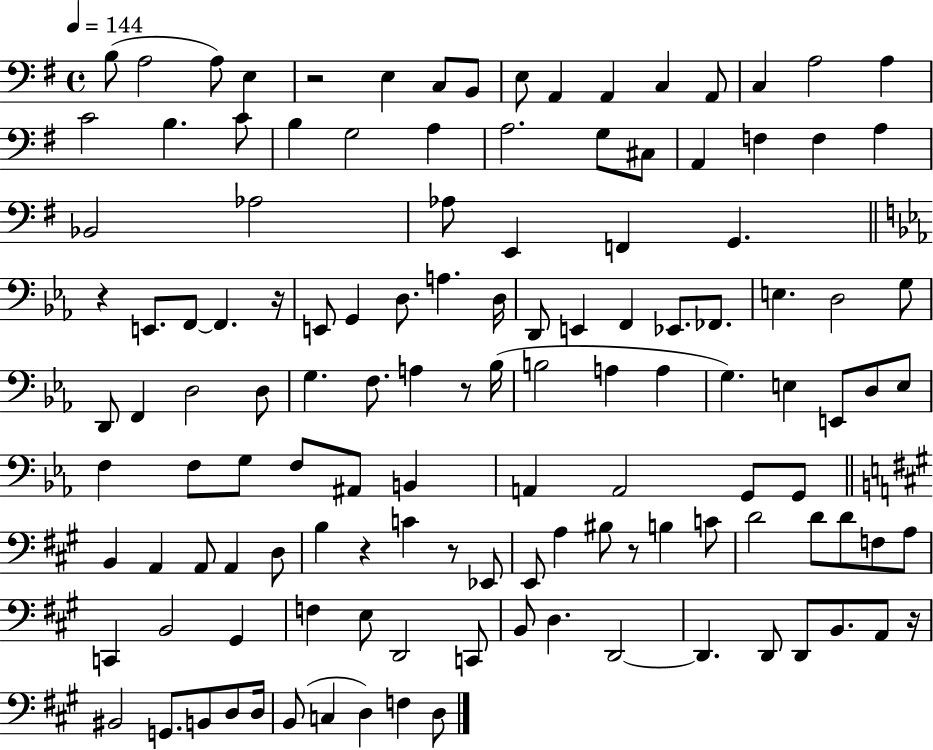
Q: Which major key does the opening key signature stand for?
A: G major